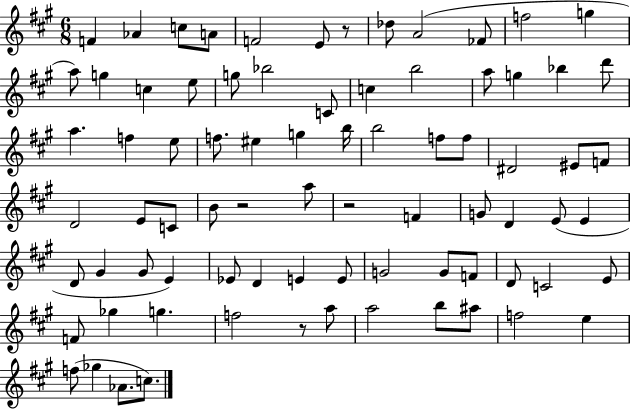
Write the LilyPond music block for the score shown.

{
  \clef treble
  \numericTimeSignature
  \time 6/8
  \key a \major
  f'4 aes'4 c''8 a'8 | f'2 e'8 r8 | des''8 a'2( fes'8 | f''2 g''4 | \break a''8) g''4 c''4 e''8 | g''8 bes''2 c'8 | c''4 b''2 | a''8 g''4 bes''4 d'''8 | \break a''4. f''4 e''8 | f''8. eis''4 g''4 b''16 | b''2 f''8 f''8 | dis'2 eis'8 f'8 | \break d'2 e'8 c'8 | b'8 r2 a''8 | r2 f'4 | g'8 d'4 e'8( e'4 | \break d'8 gis'4 gis'8 e'4) | ees'8 d'4 e'4 e'8 | g'2 g'8 f'8 | d'8 c'2 e'8 | \break f'8 ges''4 g''4. | f''2 r8 a''8 | a''2 b''8 ais''8 | f''2 e''4 | \break f''8( ges''4 aes'8. c''8.) | \bar "|."
}